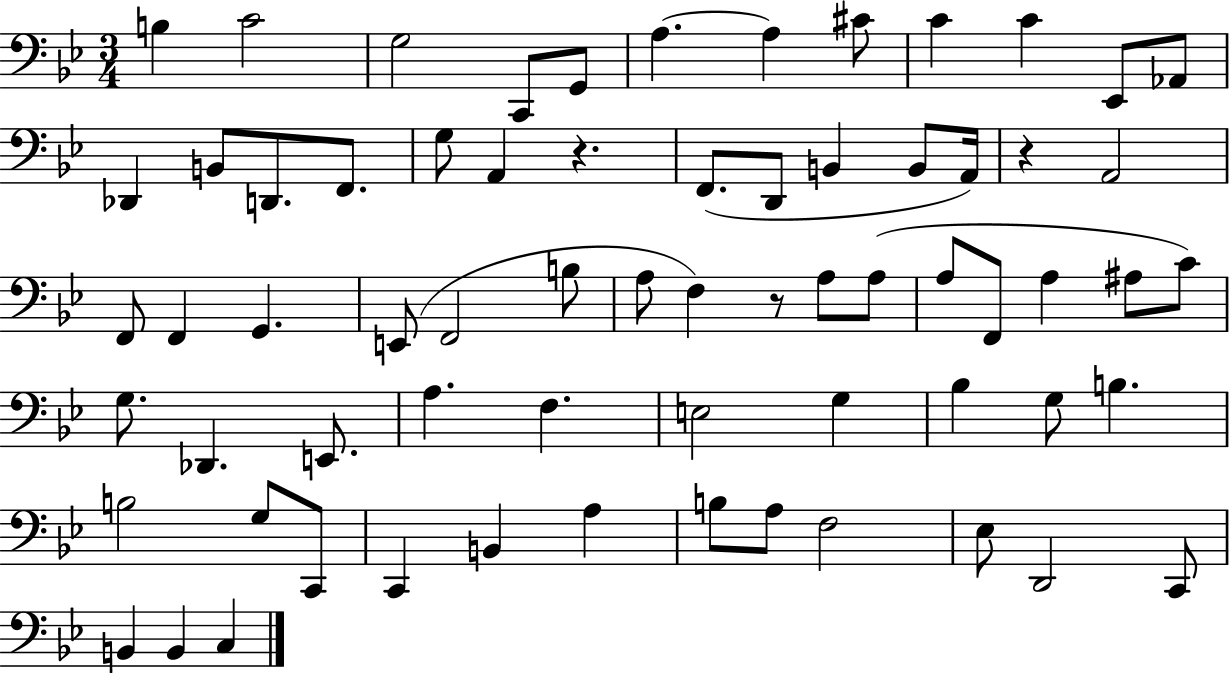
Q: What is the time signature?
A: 3/4